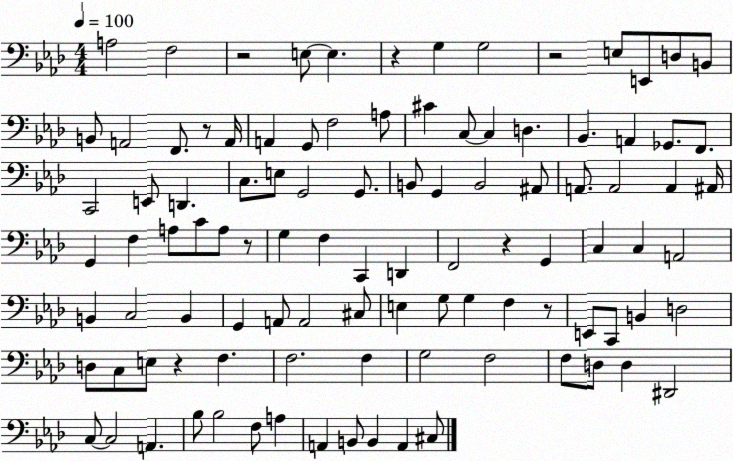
X:1
T:
M:4/4
L:1/8
Q:1/4=100
K:Ab clef=bass
=A,4 F,4 | z4 =E,- =E,3 | z2 G,2 G,4 | z4 =E, =E,, =D, =B,, |
=B,, =A,,4 F,,3/2 z =A,,/2 | =A,,2 G,, F,4 =A, | ^C2 =C,- =C,2 =D,3 | B,,3 =A,,2 _G,,3/2 F,,3/2 |
C,,4 =E,, =D,,3 | C,3/2 =E, G,,4 G,,3/2 | =B,, G,,2 =B,,4 ^A,, | =A,,3/2 =A,,4 =A,,2 ^A,,/2 |
G,,2 F,2 =A, C =A, z | G,2 F,2 C,,2 =D,,2 | F,,4 z2 G,,2 | C,2 C,2 =A,,4 |
=B,,2 C,4 =B,,2 | G,,2 =A,, =A,,4 ^C, | =E,2 G, G,2 F,2 z | =E,, C,, =B,,2 =D,4 |
=D, C, =E, z2 F,3 | F,6 F,2 | G,4 F,4 | F, =D, =D,2 ^D,,4 |
C,- C,4 =A,,3 | B, B,4 F, =A,2 | =A,,2 =B,, =B,,2 =A,,2 ^C, |]